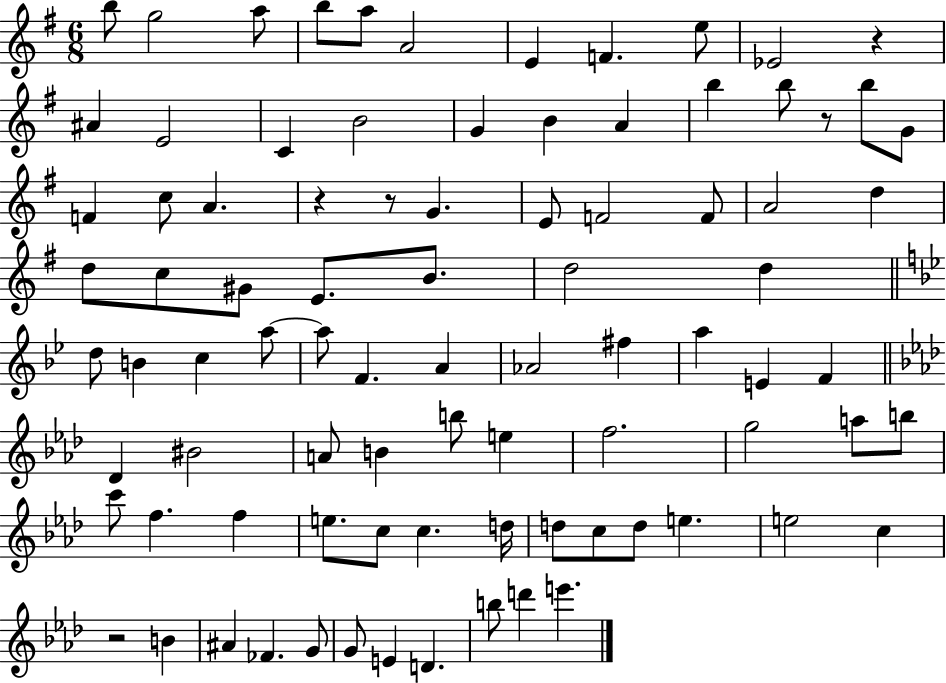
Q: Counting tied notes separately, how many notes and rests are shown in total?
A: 87